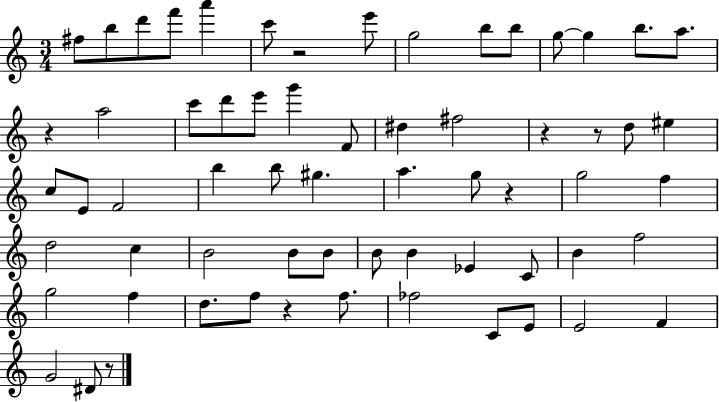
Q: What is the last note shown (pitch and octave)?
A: D#4